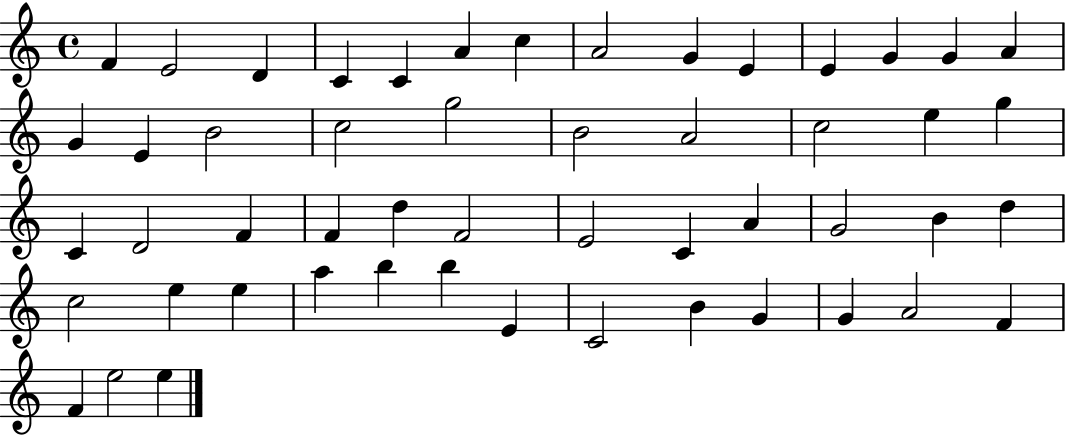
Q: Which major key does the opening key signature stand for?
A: C major